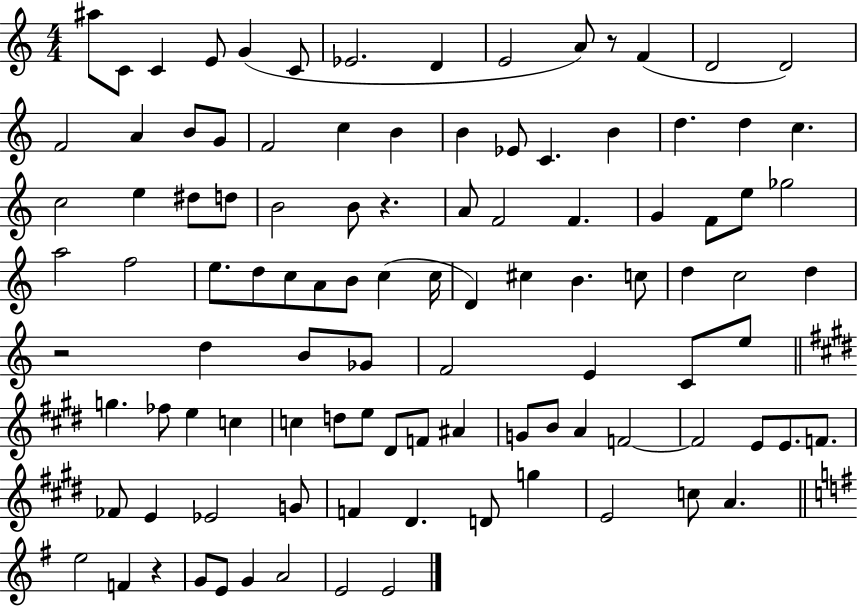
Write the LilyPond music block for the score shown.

{
  \clef treble
  \numericTimeSignature
  \time 4/4
  \key c \major
  ais''8 c'8 c'4 e'8 g'4( c'8 | ees'2. d'4 | e'2 a'8) r8 f'4( | d'2 d'2) | \break f'2 a'4 b'8 g'8 | f'2 c''4 b'4 | b'4 ees'8 c'4. b'4 | d''4. d''4 c''4. | \break c''2 e''4 dis''8 d''8 | b'2 b'8 r4. | a'8 f'2 f'4. | g'4 f'8 e''8 ges''2 | \break a''2 f''2 | e''8. d''8 c''8 a'8 b'8 c''4( c''16 | d'4) cis''4 b'4. c''8 | d''4 c''2 d''4 | \break r2 d''4 b'8 ges'8 | f'2 e'4 c'8 e''8 | \bar "||" \break \key e \major g''4. fes''8 e''4 c''4 | c''4 d''8 e''8 dis'8 f'8 ais'4 | g'8 b'8 a'4 f'2~ | f'2 e'8 e'8. f'8. | \break fes'8 e'4 ees'2 g'8 | f'4 dis'4. d'8 g''4 | e'2 c''8 a'4. | \bar "||" \break \key g \major e''2 f'4 r4 | g'8 e'8 g'4 a'2 | e'2 e'2 | \bar "|."
}